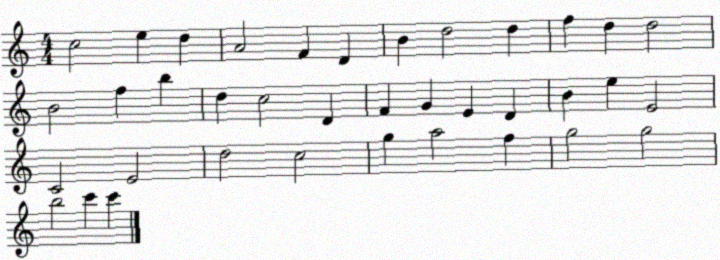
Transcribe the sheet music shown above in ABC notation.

X:1
T:
M:4/4
L:1/8
K:C
c4 e2 d2 | A4 F2 D2 | B2 d4 d2 | f2 d2 d4 |
B4 f2 b2 | d2 c4 D2 | F2 G2 E2 D2 | B2 e2 E4 |
C4 E4 | d4 c4 | g2 a4 f2 | g4 g4 |
b4 c'2 c'2 |]